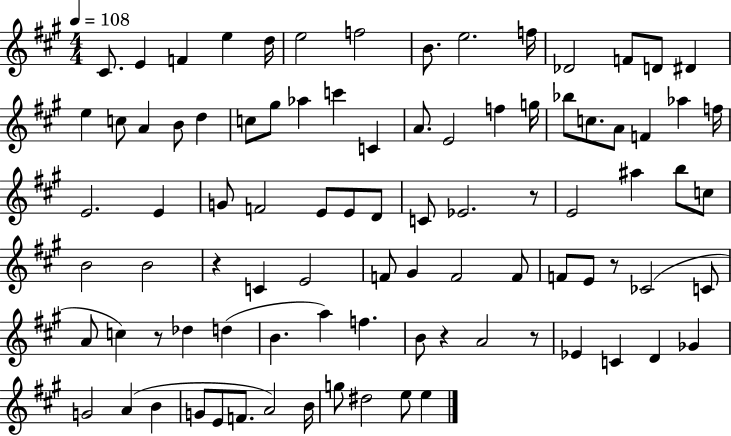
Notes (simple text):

C#4/e. E4/q F4/q E5/q D5/s E5/h F5/h B4/e. E5/h. F5/s Db4/h F4/e D4/e D#4/q E5/q C5/e A4/q B4/e D5/q C5/e G#5/e Ab5/q C6/q C4/q A4/e. E4/h F5/q G5/s Bb5/e C5/e. A4/e F4/q Ab5/q F5/s E4/h. E4/q G4/e F4/h E4/e E4/e D4/e C4/e Eb4/h. R/e E4/h A#5/q B5/e C5/e B4/h B4/h R/q C4/q E4/h F4/e G#4/q F4/h F4/e F4/e E4/e R/e Cb4/h C4/e A4/e C5/q R/e Db5/q D5/q B4/q. A5/q F5/q. B4/e R/q A4/h R/e Eb4/q C4/q D4/q Gb4/q G4/h A4/q B4/q G4/e E4/e F4/e. A4/h B4/s G5/e D#5/h E5/e E5/q